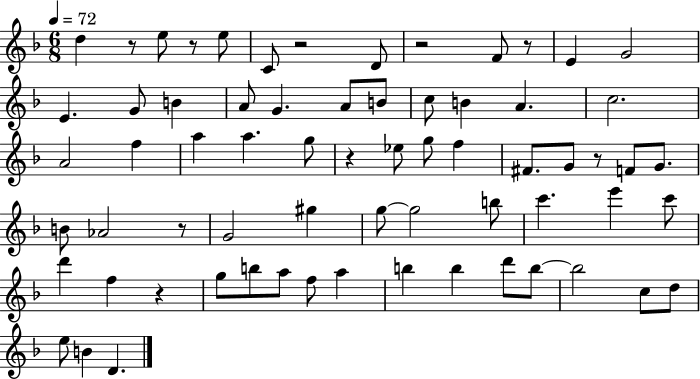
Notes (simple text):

D5/q R/e E5/e R/e E5/e C4/e R/h D4/e R/h F4/e R/e E4/q G4/h E4/q. G4/e B4/q A4/e G4/q. A4/e B4/e C5/e B4/q A4/q. C5/h. A4/h F5/q A5/q A5/q. G5/e R/q Eb5/e G5/e F5/q F#4/e. G4/e R/e F4/e G4/e. B4/e Ab4/h R/e G4/h G#5/q G5/e G5/h B5/e C6/q. E6/q C6/e D6/q F5/q R/q G5/e B5/e A5/e F5/e A5/q B5/q B5/q D6/e B5/e B5/h C5/e D5/e E5/e B4/q D4/q.